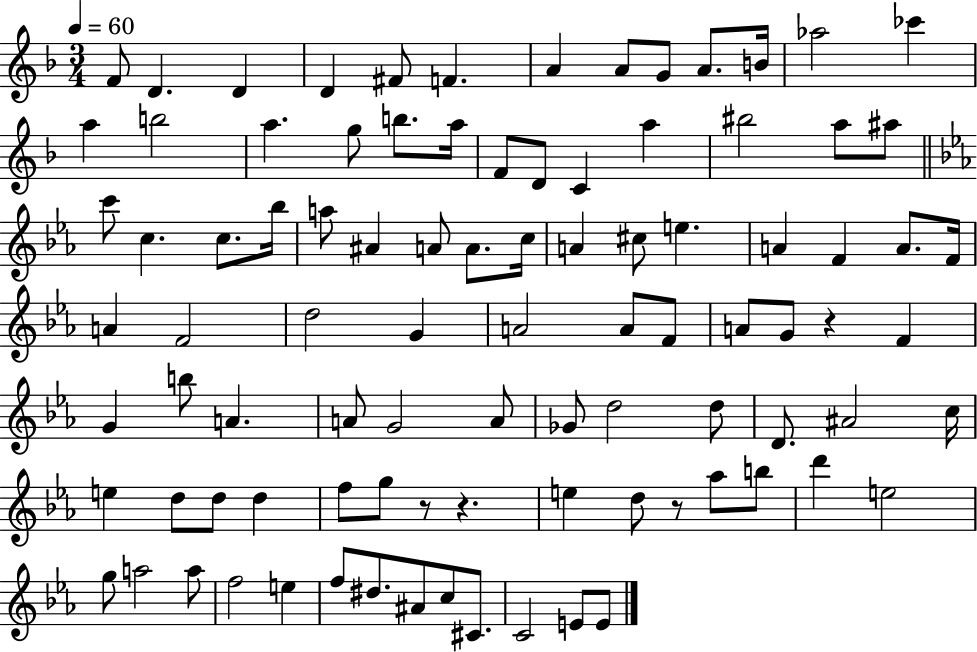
X:1
T:
M:3/4
L:1/8
Q:1/4=60
K:F
F D3 D2 | D2 ^F =F3 | A2 A G A3/2 =B/2 | _a4 _c'2 |
a2 =b4 | a3 g =b3/2 a/2 | F D C2 a2 | ^b4 a ^a ||
K:Cm
c' c3 c3/2 b/2 | =a ^A2 =A =A3/2 c/2 | =A2 ^c =e3 | =A2 F2 =A3/2 F/2 |
=A2 F4 | d4 G2 | =A4 =A F | =A G z2 F2 |
G2 =b =A3 | =A G4 =A | _G d4 d | D3/2 ^A4 c/2 |
=e2 d d d2 | f g z z3 | =e2 d z a =b | d'2 =e4 |
g =a4 =a | f4 =e2 | f ^d3/2 ^A c ^C3/2 | C4 =E =E |]